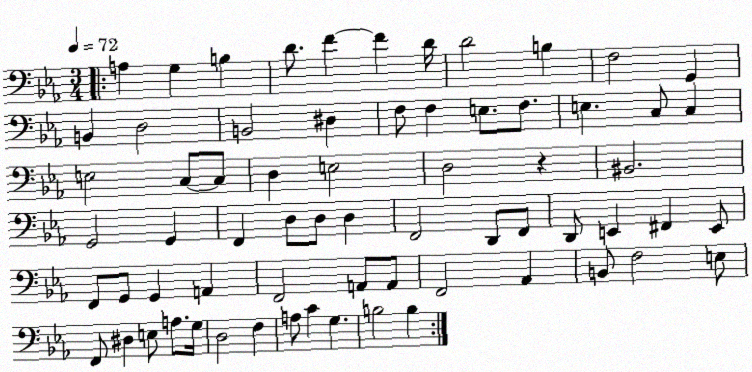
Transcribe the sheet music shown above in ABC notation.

X:1
T:
M:3/4
L:1/8
Q:1/4=72
K:Eb clef=bass
|: =A,2 G,2 =B,2 | D3/2 F2- F2 D/2 | D4 =B,2 | F,4 G,,2 |
=B,,2 D,4 | =B,,4 ^D,2 | F, F,2 =E,3/2 F,3/2 | =E,3 C, C,2 |
=E,4 C,- C, | D,2 =E,4 | D,4 z2 | ^B,,6 |
G,,4 G,,2 | F,,2 D, D, D,2 | F,,4 D,, F,, | D,, =E,,2 ^F,,2 =E,, |
F,, G,, G,,2 =A,,2 | F,,4 =A,, =A,, | F,,4 A,,2 | =B,, F,4 =E, |
F,, ^D,2 =E, =A,3/2 G,/2 | D,4 F,2 | =A, C2 G,3 | =B,4 =B,2 :|